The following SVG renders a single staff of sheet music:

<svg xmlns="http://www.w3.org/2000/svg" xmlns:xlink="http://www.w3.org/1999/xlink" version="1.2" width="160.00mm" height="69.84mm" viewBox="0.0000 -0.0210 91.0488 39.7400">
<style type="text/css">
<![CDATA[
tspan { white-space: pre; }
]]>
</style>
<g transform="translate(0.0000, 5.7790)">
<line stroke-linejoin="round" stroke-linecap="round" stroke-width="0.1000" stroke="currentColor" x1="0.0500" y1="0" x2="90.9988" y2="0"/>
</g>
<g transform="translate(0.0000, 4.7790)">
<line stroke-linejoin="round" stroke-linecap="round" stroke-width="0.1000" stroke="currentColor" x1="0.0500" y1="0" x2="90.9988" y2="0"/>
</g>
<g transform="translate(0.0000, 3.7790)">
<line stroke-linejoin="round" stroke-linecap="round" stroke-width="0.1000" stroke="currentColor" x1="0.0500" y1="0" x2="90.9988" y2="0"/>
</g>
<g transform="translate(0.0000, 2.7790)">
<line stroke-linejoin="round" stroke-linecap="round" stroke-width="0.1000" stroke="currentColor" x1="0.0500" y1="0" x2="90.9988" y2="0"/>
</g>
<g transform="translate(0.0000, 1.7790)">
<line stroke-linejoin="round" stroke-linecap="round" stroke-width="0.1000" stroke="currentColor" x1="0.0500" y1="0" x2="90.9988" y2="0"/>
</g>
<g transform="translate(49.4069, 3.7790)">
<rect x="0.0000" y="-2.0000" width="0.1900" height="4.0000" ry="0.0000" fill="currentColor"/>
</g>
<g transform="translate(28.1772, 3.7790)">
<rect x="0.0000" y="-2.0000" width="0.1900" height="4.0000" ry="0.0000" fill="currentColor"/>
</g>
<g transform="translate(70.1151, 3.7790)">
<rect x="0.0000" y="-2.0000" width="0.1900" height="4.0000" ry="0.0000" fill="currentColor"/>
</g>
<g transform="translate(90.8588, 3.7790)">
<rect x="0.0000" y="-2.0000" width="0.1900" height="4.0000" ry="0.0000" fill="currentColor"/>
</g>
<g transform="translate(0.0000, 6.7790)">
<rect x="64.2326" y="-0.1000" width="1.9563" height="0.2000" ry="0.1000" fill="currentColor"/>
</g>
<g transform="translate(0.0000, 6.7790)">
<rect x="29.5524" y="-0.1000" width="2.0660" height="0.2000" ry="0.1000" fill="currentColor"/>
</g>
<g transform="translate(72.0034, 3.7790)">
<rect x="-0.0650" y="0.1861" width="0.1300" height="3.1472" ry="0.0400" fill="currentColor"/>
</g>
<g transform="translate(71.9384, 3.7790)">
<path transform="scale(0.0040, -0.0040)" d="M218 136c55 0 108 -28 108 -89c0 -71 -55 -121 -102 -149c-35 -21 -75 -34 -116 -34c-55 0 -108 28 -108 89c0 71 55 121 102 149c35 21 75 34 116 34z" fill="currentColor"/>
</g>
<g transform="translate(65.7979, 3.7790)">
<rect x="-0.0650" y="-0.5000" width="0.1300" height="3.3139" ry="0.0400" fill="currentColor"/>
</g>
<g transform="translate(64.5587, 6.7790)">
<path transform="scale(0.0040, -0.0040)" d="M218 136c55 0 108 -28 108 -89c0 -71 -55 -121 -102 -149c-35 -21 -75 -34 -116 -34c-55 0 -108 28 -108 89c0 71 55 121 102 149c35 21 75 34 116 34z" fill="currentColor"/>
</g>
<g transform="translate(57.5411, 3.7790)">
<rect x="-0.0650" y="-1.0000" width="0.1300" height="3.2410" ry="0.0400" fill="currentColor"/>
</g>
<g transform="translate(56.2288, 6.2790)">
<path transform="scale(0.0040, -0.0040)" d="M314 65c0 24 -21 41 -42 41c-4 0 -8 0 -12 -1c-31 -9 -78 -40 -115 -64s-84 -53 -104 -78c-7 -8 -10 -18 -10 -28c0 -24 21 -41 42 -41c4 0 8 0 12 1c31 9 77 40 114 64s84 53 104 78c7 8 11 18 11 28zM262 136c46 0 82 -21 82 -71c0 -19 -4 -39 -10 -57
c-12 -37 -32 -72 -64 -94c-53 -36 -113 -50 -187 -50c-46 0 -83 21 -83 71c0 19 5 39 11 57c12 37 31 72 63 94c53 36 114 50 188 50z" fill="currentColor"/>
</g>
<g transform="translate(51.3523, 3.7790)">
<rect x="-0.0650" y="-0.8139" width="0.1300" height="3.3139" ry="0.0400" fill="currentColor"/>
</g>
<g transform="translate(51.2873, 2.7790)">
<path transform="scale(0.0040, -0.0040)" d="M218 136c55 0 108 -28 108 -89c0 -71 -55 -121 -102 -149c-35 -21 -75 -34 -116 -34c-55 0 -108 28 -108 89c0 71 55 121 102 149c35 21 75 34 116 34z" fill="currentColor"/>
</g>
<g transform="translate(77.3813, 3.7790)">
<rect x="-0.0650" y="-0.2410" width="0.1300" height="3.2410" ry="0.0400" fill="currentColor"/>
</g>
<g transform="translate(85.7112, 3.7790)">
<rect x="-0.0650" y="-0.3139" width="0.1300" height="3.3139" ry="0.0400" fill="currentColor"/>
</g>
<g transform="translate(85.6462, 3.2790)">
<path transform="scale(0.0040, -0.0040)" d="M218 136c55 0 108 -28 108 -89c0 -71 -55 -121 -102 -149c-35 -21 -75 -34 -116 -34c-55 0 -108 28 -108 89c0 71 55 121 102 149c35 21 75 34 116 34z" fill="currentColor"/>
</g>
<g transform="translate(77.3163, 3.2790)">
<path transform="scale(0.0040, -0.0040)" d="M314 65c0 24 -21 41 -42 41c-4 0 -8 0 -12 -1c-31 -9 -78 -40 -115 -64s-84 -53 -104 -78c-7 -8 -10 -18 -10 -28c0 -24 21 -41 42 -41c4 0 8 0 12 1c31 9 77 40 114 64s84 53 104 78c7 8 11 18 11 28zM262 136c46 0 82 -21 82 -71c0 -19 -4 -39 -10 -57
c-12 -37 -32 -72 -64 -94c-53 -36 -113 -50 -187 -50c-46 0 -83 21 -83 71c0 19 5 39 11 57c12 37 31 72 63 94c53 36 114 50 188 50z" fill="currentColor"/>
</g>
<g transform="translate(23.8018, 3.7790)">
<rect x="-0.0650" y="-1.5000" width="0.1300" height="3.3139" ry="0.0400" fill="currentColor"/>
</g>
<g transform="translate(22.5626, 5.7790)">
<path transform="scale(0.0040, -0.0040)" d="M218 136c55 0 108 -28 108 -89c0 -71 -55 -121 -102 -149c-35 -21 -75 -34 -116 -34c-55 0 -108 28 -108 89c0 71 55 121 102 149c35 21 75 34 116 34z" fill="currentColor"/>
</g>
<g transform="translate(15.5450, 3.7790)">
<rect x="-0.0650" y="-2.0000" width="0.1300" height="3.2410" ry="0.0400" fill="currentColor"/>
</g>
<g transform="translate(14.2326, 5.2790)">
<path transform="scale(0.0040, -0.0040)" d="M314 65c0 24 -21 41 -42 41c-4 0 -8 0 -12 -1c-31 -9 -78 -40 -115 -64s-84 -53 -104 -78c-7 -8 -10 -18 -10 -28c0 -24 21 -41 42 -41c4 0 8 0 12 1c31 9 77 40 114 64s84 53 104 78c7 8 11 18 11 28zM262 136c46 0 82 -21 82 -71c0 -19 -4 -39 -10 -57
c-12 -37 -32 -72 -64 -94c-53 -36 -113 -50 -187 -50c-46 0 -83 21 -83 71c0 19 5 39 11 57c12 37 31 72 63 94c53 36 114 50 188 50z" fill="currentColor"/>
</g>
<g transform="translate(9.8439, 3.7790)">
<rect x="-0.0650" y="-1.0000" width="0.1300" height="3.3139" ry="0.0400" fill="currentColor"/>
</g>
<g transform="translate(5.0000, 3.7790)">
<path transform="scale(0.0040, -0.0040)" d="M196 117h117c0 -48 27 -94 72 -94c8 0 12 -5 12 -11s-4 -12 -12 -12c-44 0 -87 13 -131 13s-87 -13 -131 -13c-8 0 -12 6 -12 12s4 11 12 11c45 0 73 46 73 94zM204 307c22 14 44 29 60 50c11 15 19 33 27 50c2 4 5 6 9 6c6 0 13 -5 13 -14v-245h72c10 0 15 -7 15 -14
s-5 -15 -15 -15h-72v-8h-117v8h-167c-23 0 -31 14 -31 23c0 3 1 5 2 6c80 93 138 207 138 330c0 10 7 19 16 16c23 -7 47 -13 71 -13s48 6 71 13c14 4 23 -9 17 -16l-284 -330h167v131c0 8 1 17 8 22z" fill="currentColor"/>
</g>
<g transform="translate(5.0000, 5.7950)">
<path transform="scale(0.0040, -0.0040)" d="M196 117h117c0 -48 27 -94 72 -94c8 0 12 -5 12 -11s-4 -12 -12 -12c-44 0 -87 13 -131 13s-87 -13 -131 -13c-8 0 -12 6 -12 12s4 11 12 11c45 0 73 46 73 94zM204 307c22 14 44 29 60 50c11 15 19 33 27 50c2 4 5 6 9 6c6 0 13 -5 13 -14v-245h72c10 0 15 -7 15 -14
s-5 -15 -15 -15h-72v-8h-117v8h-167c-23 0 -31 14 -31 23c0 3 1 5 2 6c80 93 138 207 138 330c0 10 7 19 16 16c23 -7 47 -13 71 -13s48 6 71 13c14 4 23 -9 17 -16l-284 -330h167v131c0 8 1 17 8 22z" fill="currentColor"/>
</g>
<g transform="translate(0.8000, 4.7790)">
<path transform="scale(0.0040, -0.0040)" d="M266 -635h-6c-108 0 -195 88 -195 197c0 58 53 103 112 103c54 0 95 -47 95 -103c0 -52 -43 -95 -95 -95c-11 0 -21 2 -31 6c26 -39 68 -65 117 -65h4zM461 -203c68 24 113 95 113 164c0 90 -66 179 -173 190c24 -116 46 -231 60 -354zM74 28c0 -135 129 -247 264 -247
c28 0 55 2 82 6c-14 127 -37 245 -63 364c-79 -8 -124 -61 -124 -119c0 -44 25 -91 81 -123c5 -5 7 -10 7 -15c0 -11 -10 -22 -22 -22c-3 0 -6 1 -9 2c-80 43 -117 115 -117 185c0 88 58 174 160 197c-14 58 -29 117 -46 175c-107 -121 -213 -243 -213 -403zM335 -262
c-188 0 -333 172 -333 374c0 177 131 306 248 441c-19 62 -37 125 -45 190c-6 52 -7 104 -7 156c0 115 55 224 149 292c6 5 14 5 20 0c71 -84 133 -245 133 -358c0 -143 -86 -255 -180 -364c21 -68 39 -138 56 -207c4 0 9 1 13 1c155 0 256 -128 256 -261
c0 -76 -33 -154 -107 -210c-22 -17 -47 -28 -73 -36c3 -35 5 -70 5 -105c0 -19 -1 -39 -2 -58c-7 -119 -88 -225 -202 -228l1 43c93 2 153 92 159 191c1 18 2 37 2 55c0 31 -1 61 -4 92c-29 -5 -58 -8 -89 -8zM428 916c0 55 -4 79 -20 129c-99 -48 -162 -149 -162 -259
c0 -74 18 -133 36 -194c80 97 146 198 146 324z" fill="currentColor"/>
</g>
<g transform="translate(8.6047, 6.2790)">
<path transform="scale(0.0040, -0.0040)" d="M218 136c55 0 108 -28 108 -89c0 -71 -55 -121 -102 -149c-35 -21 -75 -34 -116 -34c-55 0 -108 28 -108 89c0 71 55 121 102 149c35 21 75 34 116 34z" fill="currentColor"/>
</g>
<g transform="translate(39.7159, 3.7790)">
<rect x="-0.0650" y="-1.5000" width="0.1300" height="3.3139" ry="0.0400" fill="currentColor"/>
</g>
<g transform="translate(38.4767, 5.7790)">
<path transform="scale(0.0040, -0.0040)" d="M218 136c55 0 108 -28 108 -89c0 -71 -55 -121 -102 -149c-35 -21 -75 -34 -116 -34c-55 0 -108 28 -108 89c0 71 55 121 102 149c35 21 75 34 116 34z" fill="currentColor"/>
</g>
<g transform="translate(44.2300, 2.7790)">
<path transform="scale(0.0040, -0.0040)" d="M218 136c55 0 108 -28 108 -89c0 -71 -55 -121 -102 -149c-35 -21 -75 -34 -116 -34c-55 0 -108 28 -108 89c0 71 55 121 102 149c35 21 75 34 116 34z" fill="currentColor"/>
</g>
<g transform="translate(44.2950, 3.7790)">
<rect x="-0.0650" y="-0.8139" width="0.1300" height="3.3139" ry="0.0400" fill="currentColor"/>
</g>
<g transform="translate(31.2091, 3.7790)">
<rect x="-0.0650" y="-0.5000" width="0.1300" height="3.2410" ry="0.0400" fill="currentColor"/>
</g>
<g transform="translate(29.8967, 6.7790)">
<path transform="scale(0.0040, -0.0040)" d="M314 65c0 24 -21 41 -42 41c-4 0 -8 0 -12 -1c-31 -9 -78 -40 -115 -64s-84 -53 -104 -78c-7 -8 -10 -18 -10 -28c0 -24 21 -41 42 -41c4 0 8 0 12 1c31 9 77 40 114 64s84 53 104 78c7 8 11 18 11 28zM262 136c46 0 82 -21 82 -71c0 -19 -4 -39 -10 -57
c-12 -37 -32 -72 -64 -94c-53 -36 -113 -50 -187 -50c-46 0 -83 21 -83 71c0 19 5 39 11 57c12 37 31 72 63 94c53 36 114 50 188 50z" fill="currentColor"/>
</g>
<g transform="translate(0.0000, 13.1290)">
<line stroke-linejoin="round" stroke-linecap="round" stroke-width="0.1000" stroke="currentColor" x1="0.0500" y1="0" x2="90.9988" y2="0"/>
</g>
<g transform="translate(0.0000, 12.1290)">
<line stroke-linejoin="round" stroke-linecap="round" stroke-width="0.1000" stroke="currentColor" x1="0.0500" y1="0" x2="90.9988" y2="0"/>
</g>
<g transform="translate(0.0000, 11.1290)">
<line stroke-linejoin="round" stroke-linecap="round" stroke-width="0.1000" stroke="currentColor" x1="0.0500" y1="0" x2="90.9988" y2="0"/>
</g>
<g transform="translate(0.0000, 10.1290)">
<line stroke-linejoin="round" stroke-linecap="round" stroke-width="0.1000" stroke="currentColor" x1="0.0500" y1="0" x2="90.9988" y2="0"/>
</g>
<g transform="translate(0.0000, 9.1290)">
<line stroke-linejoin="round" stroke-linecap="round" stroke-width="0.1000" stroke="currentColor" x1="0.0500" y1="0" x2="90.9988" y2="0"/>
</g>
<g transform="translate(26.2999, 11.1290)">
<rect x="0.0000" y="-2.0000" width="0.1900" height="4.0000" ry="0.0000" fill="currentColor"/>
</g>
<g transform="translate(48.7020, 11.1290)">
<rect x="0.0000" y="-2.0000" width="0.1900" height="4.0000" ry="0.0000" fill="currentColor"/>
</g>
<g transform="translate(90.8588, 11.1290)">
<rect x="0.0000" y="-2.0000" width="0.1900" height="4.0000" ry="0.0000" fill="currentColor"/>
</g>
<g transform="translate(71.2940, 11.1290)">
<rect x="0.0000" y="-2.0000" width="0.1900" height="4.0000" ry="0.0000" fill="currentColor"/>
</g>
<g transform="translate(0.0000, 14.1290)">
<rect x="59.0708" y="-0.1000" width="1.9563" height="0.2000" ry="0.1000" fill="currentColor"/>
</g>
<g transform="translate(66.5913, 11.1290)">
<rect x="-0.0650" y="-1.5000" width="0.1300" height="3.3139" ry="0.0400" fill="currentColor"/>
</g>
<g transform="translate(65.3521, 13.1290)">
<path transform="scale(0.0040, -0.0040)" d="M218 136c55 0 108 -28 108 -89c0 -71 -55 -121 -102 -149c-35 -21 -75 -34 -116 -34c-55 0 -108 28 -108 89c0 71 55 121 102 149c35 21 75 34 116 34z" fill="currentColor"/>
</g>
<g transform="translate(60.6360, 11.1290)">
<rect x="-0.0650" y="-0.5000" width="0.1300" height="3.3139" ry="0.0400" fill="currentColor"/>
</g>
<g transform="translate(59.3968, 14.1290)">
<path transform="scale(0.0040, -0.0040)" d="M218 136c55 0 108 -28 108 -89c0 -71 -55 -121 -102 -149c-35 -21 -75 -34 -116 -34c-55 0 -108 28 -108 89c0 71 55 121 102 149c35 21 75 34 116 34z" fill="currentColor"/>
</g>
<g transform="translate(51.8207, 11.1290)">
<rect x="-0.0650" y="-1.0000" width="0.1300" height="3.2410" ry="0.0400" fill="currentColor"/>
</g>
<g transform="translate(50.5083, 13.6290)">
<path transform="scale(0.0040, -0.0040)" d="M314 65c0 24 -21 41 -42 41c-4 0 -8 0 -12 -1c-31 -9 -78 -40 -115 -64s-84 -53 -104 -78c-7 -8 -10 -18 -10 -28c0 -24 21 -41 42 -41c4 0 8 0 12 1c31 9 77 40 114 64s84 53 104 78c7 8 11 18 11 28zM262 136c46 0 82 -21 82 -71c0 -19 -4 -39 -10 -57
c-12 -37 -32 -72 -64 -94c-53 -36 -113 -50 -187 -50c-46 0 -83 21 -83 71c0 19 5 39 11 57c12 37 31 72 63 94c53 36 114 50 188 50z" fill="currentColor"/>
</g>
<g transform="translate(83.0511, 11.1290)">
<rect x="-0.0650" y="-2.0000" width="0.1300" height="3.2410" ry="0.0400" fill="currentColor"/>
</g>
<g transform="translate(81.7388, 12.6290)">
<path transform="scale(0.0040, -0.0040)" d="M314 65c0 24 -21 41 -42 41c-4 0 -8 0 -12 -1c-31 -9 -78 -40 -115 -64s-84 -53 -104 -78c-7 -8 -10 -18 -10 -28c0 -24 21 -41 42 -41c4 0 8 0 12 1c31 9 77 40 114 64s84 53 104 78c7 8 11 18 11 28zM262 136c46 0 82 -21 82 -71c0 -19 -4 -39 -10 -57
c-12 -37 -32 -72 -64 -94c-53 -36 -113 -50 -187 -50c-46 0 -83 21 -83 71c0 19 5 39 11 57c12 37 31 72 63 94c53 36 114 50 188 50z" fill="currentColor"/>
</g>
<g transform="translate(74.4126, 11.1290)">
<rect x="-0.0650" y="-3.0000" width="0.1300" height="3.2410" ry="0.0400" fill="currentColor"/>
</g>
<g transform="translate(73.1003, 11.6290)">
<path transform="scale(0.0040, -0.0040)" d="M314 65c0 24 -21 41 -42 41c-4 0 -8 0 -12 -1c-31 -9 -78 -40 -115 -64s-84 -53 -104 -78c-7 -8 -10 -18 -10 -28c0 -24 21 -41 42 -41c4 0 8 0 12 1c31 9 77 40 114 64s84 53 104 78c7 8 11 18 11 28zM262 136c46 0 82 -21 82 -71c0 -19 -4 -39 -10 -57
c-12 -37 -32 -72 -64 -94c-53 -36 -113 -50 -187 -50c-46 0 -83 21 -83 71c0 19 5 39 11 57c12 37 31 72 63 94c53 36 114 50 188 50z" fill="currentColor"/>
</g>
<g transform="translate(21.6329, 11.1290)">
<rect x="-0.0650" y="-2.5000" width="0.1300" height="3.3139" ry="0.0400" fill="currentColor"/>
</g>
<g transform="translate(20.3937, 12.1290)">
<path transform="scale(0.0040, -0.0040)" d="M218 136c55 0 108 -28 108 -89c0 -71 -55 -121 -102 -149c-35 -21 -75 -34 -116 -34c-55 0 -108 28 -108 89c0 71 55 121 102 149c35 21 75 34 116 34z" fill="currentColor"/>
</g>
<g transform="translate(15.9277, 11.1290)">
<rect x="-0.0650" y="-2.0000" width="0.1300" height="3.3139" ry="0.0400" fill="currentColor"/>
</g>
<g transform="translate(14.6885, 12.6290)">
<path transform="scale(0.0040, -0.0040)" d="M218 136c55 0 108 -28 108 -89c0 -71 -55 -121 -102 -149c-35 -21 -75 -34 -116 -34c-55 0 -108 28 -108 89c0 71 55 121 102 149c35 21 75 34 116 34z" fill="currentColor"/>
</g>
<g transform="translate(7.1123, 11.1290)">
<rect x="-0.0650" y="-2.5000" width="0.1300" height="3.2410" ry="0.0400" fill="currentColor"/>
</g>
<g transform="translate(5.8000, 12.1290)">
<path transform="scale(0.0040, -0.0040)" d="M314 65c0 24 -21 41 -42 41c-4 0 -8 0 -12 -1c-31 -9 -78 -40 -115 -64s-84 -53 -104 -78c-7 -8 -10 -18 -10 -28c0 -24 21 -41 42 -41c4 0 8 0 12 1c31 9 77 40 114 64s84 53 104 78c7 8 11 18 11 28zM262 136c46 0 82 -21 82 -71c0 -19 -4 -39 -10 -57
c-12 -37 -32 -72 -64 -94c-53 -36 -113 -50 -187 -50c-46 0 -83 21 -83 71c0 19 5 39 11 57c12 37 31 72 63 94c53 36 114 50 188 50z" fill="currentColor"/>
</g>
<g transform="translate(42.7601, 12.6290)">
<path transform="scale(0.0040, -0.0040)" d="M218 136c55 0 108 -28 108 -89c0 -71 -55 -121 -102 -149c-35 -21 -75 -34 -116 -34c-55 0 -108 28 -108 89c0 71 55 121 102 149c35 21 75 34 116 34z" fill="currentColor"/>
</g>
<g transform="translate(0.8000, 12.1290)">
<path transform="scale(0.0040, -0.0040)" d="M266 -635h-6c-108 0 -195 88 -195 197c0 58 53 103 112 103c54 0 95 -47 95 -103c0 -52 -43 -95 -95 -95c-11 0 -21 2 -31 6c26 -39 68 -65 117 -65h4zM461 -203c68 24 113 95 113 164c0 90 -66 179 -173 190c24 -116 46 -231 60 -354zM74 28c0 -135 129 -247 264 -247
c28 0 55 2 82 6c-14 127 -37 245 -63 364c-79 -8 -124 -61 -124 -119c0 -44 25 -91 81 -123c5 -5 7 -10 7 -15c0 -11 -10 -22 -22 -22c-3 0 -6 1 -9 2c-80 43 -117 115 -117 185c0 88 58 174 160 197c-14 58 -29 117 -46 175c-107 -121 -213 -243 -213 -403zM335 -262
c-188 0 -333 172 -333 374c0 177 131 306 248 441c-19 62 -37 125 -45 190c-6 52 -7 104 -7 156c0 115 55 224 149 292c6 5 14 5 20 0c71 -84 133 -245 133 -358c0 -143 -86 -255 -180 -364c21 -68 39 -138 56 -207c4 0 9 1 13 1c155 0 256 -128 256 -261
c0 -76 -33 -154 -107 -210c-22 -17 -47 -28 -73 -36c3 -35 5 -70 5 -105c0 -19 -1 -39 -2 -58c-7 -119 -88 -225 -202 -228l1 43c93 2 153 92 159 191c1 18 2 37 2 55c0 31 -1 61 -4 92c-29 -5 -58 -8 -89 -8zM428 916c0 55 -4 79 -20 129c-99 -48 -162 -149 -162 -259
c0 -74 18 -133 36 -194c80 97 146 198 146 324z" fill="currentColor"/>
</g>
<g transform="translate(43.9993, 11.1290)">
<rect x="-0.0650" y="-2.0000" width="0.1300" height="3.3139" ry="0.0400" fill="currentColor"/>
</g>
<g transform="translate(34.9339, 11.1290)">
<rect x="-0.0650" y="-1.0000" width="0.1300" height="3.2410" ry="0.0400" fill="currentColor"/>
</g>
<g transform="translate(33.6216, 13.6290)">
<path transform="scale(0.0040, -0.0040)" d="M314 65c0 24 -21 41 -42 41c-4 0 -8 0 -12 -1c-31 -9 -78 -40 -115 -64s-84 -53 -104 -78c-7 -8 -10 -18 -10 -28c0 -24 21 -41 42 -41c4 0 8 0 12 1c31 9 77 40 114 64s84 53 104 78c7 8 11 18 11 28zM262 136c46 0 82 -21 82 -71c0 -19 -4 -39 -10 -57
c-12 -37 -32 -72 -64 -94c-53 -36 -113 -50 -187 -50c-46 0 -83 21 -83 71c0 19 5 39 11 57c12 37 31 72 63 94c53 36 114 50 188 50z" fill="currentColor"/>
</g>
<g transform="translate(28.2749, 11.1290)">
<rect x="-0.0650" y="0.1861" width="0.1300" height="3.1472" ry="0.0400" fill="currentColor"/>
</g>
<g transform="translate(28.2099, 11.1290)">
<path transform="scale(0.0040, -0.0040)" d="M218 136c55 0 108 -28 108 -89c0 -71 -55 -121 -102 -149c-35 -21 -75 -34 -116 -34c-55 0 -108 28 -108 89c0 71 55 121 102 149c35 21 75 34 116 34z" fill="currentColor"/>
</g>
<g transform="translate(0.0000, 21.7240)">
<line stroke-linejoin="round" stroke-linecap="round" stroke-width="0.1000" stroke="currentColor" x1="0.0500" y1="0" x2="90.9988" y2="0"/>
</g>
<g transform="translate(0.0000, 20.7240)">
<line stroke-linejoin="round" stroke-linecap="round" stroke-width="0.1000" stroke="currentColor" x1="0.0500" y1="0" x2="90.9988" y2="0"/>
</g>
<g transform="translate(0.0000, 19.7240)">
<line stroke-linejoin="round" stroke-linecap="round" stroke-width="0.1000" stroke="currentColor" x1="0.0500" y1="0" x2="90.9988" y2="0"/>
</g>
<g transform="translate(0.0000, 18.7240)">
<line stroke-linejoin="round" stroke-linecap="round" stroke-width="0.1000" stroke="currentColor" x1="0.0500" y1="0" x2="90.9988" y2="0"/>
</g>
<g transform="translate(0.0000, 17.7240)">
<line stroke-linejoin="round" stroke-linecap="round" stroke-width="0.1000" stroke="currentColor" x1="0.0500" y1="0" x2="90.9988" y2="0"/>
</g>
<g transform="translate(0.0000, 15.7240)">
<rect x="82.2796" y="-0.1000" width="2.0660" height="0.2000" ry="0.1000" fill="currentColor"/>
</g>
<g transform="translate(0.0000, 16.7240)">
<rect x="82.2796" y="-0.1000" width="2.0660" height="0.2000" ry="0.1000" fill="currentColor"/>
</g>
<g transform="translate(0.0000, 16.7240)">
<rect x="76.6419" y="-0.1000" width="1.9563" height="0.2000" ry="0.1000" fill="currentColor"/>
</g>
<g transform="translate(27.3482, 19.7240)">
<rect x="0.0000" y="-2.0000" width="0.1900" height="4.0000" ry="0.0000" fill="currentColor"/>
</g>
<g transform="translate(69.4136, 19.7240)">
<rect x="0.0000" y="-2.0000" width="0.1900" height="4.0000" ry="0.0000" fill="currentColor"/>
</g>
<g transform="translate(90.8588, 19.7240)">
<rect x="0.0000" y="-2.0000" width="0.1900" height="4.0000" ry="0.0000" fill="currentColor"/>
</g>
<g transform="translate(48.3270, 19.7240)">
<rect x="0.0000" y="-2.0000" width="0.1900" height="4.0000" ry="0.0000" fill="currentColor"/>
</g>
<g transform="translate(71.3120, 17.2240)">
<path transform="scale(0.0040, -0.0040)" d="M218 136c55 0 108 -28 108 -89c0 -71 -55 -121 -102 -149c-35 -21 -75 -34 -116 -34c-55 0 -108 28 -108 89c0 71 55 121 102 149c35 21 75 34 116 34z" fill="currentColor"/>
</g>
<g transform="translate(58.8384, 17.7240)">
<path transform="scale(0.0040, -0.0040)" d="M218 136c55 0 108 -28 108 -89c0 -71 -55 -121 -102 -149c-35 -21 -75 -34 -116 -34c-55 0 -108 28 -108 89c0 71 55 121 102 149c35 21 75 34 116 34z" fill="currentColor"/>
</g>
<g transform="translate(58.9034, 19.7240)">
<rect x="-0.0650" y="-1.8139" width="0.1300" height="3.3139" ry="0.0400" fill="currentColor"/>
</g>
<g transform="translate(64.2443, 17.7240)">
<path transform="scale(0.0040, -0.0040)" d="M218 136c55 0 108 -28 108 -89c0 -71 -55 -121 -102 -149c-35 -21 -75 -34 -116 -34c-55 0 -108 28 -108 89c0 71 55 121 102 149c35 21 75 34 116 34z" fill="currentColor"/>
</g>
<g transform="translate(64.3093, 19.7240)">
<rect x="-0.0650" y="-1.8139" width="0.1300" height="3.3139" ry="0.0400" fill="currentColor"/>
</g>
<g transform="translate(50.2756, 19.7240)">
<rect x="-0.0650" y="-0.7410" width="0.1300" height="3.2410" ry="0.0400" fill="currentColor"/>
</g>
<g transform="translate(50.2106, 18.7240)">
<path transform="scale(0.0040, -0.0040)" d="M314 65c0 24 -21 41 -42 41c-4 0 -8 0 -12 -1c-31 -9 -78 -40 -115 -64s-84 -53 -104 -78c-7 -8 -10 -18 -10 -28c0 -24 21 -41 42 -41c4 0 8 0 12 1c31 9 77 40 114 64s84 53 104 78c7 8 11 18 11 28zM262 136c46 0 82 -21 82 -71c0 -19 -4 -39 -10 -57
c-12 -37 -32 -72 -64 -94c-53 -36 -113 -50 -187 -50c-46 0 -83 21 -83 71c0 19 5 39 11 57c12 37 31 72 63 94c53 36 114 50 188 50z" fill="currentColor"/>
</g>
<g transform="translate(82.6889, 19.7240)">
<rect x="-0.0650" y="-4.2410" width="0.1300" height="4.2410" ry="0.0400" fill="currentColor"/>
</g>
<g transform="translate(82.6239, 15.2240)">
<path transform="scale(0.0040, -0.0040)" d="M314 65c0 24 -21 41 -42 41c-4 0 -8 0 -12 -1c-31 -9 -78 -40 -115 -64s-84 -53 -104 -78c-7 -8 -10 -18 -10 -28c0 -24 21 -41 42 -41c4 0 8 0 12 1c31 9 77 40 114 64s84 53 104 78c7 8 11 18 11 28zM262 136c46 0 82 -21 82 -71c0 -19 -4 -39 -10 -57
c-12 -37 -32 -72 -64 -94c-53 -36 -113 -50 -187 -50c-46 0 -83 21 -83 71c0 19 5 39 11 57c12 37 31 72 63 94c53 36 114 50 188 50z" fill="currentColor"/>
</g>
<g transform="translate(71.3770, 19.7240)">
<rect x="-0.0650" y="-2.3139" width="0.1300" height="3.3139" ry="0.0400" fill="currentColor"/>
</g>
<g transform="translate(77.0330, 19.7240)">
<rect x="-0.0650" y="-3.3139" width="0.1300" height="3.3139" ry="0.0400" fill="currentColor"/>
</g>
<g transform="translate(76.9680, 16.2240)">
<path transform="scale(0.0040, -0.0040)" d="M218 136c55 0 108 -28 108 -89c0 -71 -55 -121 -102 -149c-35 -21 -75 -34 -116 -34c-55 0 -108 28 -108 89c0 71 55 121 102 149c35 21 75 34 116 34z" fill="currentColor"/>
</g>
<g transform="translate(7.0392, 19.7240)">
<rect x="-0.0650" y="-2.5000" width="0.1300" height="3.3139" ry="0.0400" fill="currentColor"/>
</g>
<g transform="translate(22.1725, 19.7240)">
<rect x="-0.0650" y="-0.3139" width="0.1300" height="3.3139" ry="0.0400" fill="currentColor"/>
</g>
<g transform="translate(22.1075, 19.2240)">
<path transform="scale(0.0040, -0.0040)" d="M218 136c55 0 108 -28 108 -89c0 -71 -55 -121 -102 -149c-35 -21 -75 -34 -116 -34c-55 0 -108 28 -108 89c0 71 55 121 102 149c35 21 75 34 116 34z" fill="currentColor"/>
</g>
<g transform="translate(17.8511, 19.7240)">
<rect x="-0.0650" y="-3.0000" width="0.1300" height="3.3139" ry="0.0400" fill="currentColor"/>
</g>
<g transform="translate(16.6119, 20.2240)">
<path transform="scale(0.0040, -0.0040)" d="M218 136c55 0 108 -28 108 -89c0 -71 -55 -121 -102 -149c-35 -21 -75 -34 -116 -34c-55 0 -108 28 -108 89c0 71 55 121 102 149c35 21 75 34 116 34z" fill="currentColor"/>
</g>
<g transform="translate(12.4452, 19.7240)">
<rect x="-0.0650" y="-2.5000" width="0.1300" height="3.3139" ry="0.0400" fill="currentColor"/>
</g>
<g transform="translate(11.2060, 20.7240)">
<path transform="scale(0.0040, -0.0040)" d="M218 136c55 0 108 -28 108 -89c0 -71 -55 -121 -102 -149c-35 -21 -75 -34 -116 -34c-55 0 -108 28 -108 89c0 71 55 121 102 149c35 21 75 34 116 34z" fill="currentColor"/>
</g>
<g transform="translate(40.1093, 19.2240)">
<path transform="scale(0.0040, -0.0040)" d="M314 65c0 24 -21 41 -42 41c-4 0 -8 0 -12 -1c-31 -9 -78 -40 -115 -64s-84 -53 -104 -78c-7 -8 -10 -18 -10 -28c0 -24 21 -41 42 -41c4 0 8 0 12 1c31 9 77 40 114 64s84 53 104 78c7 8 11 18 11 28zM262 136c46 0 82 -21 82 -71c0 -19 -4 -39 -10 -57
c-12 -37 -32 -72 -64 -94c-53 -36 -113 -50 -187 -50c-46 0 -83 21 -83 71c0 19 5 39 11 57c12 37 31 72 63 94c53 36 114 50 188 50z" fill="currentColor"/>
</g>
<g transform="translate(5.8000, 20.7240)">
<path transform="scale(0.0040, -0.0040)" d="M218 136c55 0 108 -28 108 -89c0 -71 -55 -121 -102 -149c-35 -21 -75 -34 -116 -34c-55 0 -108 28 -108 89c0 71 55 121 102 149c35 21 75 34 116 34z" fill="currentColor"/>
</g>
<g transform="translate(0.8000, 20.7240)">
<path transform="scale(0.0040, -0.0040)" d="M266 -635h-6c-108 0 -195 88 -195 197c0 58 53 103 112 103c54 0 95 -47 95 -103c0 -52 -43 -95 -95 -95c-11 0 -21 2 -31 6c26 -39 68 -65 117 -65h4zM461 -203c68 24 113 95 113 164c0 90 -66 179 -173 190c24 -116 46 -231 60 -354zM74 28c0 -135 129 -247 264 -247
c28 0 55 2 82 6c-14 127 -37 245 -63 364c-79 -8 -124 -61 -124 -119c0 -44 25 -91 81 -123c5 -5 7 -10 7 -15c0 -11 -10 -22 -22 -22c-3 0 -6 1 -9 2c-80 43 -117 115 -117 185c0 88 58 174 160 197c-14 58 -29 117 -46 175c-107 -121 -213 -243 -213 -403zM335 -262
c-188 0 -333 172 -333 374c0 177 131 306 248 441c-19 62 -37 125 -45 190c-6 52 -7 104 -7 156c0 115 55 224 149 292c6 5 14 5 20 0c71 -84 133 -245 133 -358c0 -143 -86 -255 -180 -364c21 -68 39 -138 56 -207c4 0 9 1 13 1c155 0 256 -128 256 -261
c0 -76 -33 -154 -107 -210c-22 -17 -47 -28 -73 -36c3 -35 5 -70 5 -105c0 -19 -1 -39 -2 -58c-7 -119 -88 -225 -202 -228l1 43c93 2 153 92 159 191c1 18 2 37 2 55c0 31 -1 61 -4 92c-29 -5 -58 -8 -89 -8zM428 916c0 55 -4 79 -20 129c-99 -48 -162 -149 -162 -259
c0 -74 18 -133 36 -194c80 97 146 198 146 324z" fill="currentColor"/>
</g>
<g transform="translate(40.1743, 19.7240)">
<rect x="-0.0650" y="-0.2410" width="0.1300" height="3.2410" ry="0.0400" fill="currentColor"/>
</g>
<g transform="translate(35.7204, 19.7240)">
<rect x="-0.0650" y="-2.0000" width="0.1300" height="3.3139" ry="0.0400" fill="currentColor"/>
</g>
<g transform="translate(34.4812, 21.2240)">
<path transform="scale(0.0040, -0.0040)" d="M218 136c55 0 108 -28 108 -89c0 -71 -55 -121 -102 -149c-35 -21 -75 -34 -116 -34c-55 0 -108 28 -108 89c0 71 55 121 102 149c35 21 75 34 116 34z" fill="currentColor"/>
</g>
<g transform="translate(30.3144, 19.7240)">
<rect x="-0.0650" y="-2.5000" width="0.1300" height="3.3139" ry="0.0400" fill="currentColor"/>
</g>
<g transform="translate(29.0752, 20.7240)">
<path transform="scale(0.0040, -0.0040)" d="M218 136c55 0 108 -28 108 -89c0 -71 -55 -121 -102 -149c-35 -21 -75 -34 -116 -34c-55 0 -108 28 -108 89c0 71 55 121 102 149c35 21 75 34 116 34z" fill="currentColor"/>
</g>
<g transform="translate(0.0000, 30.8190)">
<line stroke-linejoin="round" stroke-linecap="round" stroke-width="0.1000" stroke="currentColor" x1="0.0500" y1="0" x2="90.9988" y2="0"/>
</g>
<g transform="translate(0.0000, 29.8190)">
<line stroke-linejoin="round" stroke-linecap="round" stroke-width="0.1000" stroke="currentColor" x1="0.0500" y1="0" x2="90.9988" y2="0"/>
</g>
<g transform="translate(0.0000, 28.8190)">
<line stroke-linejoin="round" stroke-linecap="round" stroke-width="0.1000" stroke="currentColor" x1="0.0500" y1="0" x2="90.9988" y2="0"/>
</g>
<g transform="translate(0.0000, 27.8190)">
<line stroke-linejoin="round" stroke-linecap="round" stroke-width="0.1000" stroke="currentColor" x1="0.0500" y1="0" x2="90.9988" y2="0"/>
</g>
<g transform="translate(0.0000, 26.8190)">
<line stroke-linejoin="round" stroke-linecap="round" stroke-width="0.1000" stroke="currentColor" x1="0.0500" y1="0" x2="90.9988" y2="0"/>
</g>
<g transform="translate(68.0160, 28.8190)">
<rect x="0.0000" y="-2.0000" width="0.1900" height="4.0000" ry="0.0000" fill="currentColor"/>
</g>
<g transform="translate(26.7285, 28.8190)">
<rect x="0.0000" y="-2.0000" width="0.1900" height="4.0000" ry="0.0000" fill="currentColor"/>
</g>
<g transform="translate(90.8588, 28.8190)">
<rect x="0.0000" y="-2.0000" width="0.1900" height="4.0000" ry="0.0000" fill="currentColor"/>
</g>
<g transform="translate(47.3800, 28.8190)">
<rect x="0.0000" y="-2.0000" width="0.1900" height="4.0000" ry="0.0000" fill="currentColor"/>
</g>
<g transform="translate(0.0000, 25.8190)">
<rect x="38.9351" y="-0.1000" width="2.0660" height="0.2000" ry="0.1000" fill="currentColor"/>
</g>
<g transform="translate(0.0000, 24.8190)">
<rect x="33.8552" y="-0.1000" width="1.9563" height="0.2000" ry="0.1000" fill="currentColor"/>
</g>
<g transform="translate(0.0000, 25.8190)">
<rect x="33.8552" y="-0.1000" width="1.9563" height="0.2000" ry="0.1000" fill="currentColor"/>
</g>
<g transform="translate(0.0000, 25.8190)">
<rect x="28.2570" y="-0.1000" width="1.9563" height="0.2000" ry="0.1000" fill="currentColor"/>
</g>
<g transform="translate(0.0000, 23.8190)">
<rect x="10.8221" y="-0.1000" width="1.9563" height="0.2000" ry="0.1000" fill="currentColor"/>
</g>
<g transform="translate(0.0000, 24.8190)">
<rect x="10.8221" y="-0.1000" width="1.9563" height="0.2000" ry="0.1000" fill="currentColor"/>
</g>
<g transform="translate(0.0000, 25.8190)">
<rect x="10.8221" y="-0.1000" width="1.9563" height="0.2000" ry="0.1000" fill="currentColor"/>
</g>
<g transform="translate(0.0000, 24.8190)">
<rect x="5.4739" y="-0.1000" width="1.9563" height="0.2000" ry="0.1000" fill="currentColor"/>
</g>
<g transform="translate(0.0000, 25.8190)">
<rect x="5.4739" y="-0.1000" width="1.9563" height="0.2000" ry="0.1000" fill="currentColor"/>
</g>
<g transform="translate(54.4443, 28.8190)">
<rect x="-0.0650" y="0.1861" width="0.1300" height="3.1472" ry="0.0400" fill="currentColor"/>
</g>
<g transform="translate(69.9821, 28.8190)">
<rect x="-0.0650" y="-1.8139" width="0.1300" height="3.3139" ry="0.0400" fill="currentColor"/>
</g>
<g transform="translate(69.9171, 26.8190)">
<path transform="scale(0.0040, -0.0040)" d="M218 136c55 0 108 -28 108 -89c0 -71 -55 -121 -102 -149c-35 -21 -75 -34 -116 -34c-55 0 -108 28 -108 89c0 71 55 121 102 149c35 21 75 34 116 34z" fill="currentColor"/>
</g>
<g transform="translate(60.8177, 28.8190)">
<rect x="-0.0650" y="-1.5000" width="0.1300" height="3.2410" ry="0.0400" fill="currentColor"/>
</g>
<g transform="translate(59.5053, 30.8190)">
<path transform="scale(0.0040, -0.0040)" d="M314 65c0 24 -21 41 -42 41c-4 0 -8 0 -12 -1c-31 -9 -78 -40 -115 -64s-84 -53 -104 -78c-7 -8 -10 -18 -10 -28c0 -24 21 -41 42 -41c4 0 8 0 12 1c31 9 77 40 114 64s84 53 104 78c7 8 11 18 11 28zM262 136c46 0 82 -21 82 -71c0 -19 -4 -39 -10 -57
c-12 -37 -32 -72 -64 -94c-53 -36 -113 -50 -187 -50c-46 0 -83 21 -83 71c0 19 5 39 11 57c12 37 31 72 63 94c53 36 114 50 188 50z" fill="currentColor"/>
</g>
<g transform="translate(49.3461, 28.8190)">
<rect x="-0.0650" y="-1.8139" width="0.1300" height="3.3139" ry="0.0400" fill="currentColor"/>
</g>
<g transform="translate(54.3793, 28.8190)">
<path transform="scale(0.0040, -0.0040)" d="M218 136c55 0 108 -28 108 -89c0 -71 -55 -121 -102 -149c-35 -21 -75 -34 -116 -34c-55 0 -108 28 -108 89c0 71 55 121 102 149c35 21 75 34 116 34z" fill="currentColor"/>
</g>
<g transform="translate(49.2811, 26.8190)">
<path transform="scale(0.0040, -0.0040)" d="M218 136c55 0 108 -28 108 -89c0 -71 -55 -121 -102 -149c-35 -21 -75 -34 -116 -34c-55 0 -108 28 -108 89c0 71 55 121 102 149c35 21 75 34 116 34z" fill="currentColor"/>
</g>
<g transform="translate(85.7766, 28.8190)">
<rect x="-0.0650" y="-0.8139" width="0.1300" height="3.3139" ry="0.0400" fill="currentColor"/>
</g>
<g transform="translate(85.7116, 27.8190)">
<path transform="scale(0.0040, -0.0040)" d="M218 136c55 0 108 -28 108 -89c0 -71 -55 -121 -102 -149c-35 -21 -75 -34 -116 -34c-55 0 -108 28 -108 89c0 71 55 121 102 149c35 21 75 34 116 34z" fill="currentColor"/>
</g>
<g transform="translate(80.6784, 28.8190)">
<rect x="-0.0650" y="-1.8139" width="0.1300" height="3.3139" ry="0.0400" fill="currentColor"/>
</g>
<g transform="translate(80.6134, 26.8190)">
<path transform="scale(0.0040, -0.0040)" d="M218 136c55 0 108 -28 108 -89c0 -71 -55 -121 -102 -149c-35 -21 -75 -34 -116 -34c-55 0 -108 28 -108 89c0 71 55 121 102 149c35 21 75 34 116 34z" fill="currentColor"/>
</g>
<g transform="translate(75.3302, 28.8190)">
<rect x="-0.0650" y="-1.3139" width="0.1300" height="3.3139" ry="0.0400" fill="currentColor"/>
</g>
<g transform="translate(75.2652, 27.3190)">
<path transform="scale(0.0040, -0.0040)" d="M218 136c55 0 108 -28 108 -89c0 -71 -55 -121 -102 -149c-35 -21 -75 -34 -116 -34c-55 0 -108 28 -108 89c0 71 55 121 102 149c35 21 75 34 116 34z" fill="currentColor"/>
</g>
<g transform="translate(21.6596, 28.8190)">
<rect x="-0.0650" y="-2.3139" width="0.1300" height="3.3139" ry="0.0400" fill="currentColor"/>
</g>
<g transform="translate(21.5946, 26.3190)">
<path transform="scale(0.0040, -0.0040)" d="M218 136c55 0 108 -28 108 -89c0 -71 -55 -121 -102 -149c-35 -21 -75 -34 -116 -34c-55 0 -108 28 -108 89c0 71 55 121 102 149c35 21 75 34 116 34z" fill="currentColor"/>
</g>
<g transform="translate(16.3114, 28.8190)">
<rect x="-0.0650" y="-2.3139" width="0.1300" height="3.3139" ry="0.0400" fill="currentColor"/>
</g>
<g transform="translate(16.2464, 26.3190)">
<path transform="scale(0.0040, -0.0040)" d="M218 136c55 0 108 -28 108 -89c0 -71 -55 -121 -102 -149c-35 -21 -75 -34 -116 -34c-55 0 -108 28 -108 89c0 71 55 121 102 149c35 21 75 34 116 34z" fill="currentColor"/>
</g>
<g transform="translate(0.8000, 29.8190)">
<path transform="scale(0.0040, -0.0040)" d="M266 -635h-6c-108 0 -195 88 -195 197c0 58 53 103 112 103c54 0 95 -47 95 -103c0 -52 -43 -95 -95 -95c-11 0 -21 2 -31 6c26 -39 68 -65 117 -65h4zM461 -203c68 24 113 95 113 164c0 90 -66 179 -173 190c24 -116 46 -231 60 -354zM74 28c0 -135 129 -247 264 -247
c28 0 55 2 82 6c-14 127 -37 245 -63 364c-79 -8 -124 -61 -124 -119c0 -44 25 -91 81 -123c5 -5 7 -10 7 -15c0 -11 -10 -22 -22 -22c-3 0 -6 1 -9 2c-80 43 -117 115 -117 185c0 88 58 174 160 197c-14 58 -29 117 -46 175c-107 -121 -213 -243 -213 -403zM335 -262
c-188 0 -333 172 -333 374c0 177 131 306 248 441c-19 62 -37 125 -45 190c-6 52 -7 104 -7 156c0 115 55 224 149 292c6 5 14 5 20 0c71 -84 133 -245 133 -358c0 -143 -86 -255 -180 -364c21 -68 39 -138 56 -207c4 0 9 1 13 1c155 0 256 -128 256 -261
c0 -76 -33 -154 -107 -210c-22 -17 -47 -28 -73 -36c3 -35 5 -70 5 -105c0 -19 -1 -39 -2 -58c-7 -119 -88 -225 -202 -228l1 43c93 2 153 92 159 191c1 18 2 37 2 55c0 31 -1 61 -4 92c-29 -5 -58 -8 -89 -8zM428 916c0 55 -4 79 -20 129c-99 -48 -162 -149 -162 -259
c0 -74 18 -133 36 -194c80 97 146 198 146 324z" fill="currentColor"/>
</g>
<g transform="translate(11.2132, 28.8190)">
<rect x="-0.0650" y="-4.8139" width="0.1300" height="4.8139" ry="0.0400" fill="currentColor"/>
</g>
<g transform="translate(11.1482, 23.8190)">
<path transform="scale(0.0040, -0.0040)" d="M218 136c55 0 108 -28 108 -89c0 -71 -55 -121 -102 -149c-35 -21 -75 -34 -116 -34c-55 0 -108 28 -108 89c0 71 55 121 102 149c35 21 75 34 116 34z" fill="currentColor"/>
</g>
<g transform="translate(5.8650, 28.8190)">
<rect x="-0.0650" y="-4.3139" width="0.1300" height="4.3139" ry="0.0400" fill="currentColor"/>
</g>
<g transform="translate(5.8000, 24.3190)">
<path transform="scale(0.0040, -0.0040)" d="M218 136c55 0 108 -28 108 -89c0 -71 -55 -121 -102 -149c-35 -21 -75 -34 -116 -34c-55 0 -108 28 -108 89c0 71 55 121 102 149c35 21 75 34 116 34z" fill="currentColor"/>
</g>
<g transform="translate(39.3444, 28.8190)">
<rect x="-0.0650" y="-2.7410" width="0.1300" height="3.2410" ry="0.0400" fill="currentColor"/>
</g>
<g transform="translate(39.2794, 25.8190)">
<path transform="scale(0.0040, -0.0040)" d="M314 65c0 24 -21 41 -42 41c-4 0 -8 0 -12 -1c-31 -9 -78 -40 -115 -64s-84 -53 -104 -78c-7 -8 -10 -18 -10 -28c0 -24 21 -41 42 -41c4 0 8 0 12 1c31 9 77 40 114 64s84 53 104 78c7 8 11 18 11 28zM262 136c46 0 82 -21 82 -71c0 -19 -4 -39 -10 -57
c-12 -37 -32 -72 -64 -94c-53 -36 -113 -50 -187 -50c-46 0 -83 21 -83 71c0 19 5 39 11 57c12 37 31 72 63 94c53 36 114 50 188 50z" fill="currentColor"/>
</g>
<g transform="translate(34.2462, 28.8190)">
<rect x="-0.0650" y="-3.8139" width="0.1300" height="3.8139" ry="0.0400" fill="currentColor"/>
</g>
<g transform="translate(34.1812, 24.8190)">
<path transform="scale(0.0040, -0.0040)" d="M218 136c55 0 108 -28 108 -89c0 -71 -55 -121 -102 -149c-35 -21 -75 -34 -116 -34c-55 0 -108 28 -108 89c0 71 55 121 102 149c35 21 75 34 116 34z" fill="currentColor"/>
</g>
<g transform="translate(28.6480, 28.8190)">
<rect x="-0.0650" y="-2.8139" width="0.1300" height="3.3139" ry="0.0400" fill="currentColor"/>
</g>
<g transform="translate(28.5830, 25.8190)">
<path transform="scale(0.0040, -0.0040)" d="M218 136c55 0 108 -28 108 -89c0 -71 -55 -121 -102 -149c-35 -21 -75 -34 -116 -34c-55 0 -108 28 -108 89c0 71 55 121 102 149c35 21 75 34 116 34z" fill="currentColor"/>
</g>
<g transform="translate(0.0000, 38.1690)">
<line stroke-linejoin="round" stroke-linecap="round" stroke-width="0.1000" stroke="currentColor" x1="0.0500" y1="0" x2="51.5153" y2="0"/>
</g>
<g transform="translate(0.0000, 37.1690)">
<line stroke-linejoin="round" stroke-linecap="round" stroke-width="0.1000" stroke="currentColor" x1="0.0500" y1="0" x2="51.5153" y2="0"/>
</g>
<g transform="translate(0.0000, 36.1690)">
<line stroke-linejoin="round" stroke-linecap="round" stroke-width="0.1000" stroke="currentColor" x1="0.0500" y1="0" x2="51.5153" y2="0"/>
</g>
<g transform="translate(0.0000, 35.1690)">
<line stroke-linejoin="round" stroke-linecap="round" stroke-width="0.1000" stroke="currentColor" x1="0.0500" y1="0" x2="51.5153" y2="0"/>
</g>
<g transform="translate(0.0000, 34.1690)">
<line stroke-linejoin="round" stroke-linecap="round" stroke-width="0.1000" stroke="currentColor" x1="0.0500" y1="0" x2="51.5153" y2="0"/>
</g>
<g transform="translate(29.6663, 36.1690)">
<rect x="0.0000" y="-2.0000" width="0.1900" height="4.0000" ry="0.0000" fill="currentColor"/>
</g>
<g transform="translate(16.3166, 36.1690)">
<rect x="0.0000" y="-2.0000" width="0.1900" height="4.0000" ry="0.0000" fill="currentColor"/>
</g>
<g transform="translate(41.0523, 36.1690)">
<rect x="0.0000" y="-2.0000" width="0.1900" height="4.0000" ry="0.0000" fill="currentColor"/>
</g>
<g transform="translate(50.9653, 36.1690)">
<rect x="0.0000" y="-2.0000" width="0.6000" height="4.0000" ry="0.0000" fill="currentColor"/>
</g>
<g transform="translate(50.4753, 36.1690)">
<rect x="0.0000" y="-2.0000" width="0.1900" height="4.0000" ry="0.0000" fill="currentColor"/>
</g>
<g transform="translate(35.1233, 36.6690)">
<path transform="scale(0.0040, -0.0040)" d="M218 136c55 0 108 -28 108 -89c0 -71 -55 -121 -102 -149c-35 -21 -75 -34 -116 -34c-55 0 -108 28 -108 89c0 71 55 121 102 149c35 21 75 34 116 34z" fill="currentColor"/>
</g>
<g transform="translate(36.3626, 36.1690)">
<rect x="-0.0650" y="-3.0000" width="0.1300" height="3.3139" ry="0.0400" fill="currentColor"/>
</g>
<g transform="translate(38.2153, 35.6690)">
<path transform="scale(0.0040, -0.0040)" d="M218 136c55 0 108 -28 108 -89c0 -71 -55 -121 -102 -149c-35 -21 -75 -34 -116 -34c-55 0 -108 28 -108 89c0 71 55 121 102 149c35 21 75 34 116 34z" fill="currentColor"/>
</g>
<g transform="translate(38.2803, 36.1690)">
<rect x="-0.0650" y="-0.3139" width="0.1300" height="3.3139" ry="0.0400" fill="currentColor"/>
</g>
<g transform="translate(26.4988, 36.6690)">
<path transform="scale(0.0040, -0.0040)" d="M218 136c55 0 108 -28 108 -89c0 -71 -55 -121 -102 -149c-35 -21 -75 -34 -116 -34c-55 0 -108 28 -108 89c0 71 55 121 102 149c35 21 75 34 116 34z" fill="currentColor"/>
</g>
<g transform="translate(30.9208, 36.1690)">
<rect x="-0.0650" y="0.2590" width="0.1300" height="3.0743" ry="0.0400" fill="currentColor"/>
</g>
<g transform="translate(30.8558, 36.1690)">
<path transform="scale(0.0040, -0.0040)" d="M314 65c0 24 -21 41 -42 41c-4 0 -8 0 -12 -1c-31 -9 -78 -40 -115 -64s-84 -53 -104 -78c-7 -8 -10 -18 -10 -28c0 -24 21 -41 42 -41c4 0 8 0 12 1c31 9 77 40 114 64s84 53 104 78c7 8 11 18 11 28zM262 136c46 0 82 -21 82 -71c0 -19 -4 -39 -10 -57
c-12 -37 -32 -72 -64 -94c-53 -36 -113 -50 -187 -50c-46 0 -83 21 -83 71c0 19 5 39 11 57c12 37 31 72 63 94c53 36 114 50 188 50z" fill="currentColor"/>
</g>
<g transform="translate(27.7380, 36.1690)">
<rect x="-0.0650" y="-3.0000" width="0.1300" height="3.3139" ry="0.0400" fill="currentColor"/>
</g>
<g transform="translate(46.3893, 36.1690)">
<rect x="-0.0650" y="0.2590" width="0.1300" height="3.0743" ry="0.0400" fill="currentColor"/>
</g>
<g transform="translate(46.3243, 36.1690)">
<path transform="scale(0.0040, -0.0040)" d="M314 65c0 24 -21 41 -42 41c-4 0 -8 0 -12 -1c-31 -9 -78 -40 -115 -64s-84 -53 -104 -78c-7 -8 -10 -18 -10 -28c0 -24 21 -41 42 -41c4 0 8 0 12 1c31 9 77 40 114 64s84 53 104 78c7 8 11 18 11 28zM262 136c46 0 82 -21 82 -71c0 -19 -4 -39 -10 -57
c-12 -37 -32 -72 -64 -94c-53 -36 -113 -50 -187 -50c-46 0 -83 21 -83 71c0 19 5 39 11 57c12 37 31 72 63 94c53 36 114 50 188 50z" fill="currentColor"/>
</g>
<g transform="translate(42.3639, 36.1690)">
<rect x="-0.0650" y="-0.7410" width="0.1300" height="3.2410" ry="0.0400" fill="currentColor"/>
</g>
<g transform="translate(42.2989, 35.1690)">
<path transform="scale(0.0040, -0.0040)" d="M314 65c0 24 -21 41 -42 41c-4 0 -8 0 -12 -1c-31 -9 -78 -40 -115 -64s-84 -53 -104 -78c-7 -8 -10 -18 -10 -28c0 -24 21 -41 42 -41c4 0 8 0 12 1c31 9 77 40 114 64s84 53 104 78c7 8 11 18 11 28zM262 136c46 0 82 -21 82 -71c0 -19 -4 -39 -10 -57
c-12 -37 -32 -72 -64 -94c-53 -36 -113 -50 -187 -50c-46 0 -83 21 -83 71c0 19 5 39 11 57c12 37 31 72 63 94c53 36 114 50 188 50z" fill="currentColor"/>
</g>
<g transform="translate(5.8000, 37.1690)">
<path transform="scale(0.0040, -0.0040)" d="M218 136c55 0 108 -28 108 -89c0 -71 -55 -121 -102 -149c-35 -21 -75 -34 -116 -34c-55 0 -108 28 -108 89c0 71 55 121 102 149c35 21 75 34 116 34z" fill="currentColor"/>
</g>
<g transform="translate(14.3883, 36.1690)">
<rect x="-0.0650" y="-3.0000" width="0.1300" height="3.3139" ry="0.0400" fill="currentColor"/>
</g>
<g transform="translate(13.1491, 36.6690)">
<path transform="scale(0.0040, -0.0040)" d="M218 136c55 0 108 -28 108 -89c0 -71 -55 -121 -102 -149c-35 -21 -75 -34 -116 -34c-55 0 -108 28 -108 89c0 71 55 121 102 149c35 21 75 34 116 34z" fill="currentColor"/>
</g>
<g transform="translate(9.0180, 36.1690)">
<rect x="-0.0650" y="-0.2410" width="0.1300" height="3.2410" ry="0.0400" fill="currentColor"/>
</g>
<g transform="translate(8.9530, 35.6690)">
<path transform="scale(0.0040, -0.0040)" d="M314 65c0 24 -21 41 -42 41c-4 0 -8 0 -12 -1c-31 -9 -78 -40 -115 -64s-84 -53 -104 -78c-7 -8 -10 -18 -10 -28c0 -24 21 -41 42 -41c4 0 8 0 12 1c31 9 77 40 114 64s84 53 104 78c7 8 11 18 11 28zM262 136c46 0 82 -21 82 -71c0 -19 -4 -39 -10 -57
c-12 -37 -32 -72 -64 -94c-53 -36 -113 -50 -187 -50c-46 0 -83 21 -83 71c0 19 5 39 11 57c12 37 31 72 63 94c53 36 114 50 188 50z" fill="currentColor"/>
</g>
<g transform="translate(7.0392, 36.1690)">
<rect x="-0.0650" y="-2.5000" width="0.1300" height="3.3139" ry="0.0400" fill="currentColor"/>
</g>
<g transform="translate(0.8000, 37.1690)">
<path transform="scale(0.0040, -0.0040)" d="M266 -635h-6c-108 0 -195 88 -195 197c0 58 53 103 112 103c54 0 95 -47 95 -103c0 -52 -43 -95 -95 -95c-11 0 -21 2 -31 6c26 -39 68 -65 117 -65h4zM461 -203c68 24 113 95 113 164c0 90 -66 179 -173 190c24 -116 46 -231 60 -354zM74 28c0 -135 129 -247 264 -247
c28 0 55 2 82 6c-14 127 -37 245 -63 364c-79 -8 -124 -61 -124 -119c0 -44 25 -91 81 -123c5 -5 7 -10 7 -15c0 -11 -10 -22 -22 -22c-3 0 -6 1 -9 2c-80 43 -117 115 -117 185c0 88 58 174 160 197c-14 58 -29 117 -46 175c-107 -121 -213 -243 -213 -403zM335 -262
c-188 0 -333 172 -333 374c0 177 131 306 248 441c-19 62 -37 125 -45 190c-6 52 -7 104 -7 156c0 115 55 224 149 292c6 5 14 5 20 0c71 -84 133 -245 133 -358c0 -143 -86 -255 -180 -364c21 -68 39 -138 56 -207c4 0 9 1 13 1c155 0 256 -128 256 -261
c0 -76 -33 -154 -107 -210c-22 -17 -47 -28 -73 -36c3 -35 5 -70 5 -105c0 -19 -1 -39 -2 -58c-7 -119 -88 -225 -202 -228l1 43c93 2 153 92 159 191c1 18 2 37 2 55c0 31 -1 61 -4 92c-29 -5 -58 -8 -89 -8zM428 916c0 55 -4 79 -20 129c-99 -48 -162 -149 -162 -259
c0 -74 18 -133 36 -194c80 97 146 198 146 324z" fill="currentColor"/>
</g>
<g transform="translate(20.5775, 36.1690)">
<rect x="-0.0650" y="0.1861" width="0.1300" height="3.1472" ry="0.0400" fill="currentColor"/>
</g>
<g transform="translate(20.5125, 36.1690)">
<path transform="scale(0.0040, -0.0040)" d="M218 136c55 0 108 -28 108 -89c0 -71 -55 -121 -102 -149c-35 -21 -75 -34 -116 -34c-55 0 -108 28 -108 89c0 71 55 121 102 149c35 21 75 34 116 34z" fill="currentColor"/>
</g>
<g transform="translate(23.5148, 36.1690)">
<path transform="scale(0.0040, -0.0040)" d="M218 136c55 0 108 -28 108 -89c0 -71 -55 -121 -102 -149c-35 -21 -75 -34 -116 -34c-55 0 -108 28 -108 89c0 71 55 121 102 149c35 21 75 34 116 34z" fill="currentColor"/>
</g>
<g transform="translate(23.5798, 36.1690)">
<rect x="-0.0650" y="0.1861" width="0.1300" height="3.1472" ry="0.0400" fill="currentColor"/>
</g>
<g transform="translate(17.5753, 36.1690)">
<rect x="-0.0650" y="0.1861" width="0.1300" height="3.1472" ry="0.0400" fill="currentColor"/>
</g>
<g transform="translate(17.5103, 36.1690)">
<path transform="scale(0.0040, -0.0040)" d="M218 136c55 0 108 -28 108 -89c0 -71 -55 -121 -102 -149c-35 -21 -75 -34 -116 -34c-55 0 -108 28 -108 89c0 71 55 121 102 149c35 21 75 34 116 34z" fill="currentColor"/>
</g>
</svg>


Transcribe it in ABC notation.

X:1
T:
M:4/4
L:1/8
K:C
D2 F4 E2 | C4 E2 d2 | d2 D4 C2 | B2 c4 c2 |
G4 F2 G2 | B2 D4 F2 | D4 C2 E2 | A4 F4 |
G2 G2 A2 c2 | G2 F2 c4 | d4 f2 f2 | g2 b2 d'4 |
d'2 e'2 g2 g2 | a2 c'2 a4 | f2 B2 E4 | f2 e2 f2 d2 |
G2 c4 A2 | B2 B2 B2 A2 | B4 A2 c2 | d4 B4 |]